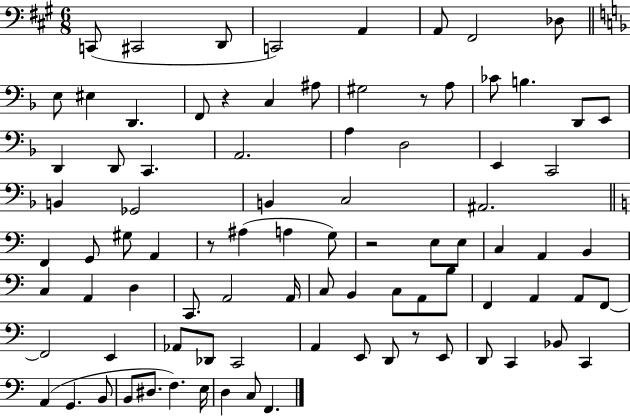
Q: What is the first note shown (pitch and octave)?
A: C2